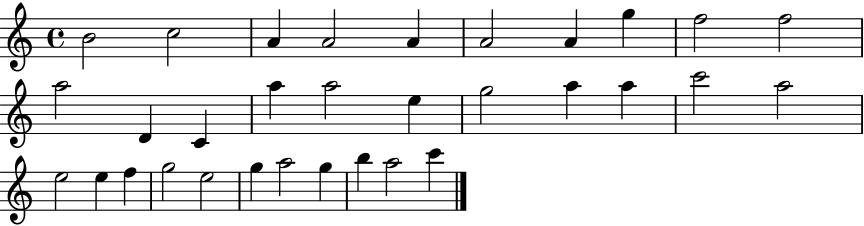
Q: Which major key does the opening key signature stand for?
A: C major